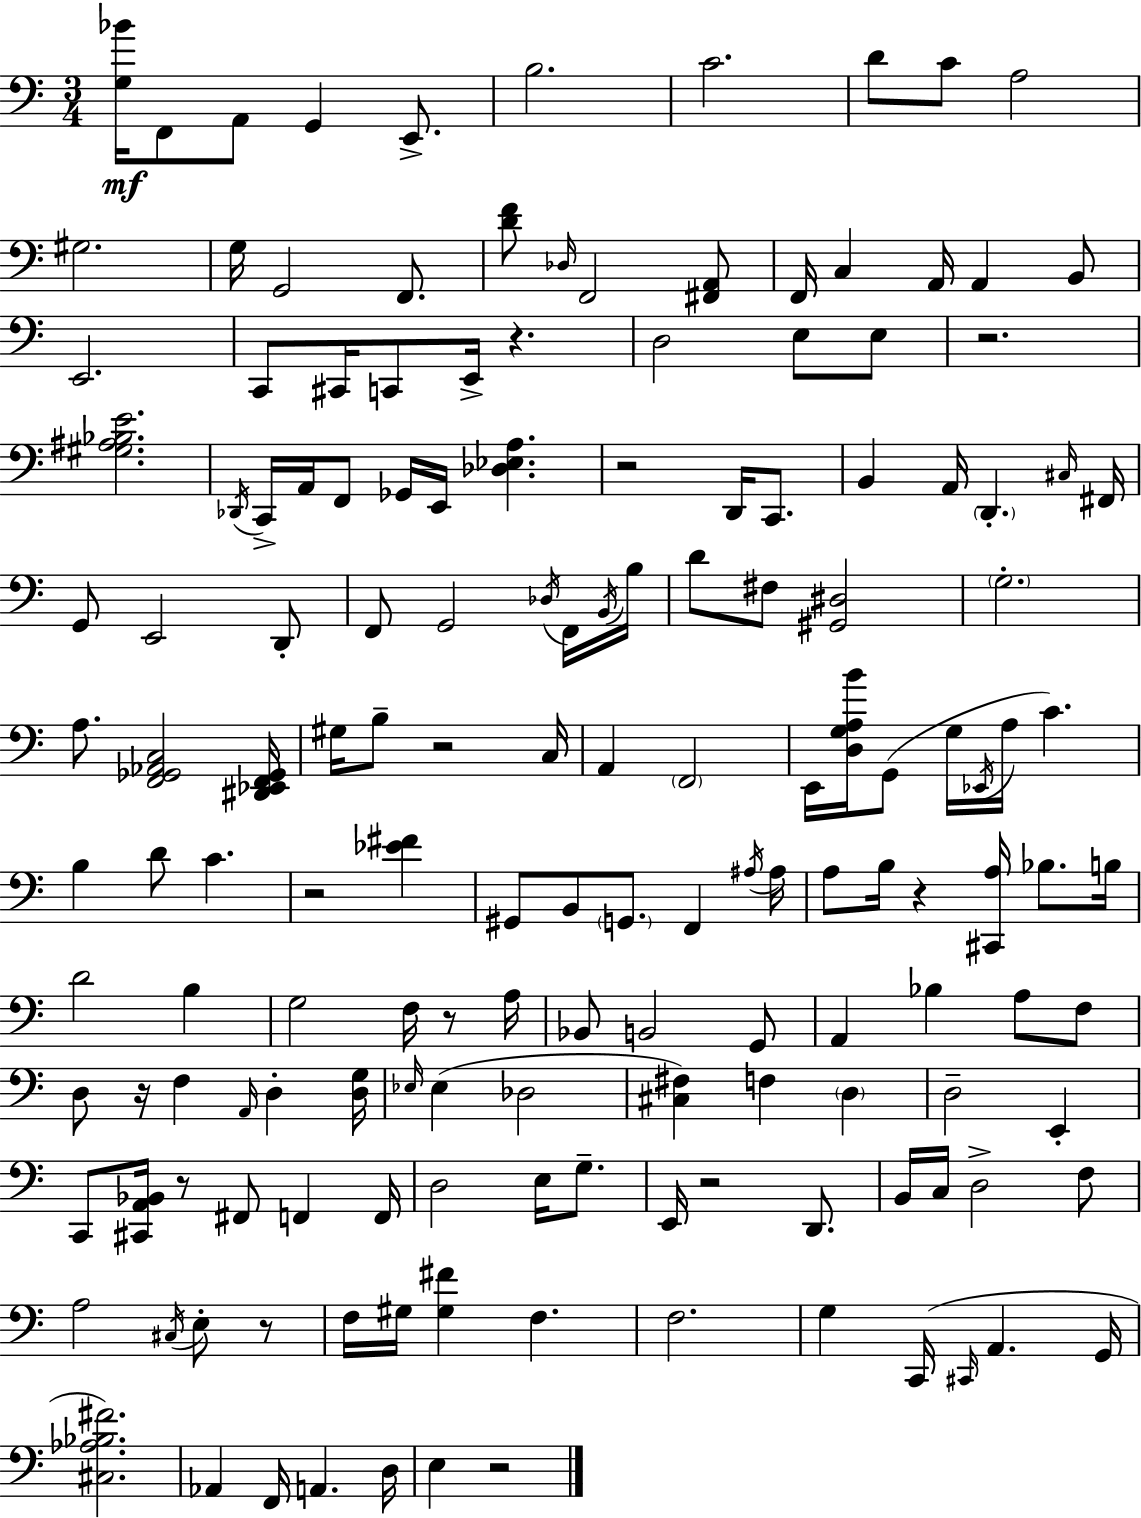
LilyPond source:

{
  \clef bass
  \numericTimeSignature
  \time 3/4
  \key c \major
  <g bes'>16\mf f,8 a,8 g,4 e,8.-> | b2. | c'2. | d'8 c'8 a2 | \break gis2. | g16 g,2 f,8. | <d' f'>8 \grace { des16 } f,2 <fis, a,>8 | f,16 c4 a,16 a,4 b,8 | \break e,2. | c,8 cis,16 c,8 e,16-> r4. | d2 e8 e8 | r2. | \break <gis ais bes e'>2. | \acciaccatura { des,16 } c,16-> a,16 f,8 ges,16 e,16 <des ees a>4. | r2 d,16 c,8. | b,4 a,16 \parenthesize d,4.-. \grace { cis16 } fis,16 | \break g,8 e,2 d,8-. | f,8 g,2 \acciaccatura { des16 } f,16 \acciaccatura { b,16 } b16 | d'8 fis8 <gis, dis>2 | \parenthesize g2.-. | \break a8. <f, ges, aes, c>2 <dis, ees, f, ges,>16 | gis16 b8-- r2 c16 | a,4 \parenthesize f,2 | e,16 <d g a b'>16 g,8( g16 \acciaccatura { ees,16 } a16 c'4.) | \break b4 d'8 c'4. | r2 <ees' fis'>4 | gis,8 b,8 \parenthesize g,8. f,4 \acciaccatura { ais16 } ais16 | a8 b16 r4 <cis, a>16 bes8. b16 | \break d'2 b4 | g2 f16 r8 a16 | bes,8 b,2 g,8 | a,4 bes4 a8 f8 | \break d8 r16 f4 \grace { a,16 } d4-. <d g>16 | \grace { ees16 } ees4( des2 | <cis fis>4) f4 \parenthesize d4 | d2-- e,4-. | \break c,8 <cis, a, bes,>16 r8 fis,8 f,4 f,16 | d2 e16 g8.-- | e,16 r2 d,8. | b,16 c16 d2-> f8 | \break a2 \acciaccatura { cis16 } e8-. r8 | f16 gis16 <gis fis'>4 f4. | f2. | g4 c,16( \grace { cis,16 } a,4. g,16 | \break <cis aes bes fis'>2.) | aes,4 f,16 a,4. d16 | e4 r2 | \bar "|."
}